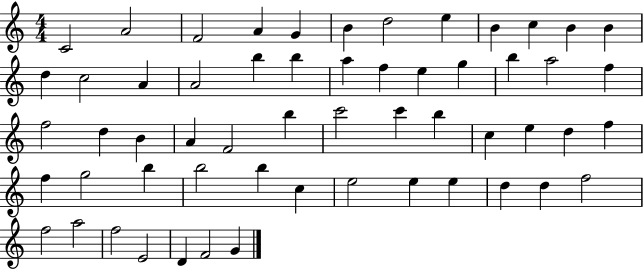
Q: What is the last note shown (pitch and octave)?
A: G4